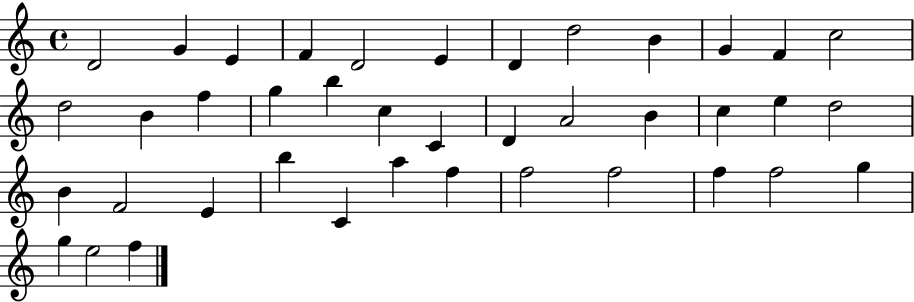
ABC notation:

X:1
T:
M:C
L:1/8
K:C
D4 G2 E2 | F2 D4 E2 | D2 d4 B2 | G2 F2 c4 |
d4 B2 f2 | g2 b2 c2 C2 | D2 A4 B2 | c2 e2 d4 |
B2 F4 E2 | b2 C2 a2 f2 | f4 f4 | f2 f4 g2 |
g2 e4 f2 |]